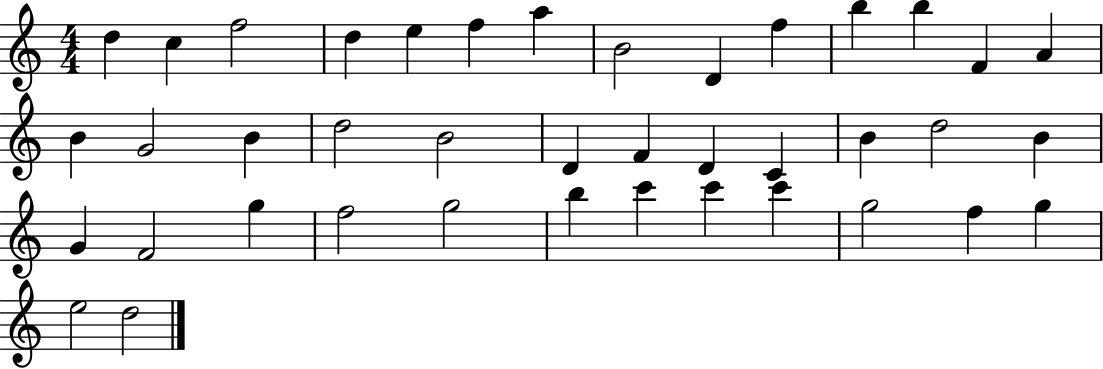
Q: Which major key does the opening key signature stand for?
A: C major